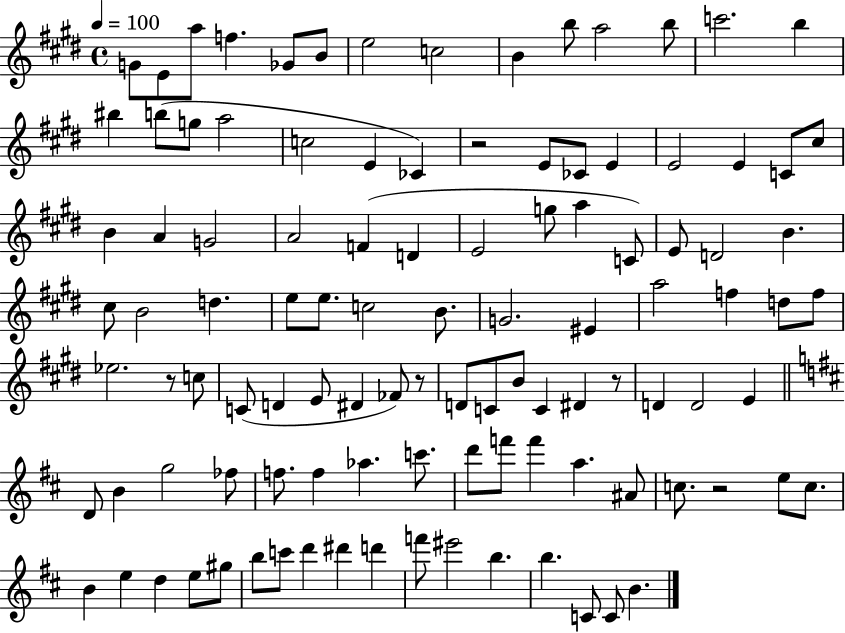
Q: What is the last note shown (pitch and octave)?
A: B4